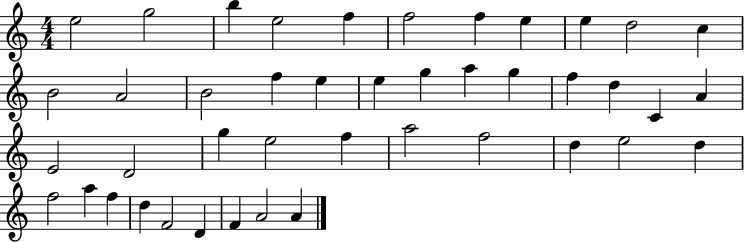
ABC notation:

X:1
T:
M:4/4
L:1/8
K:C
e4 g4 | b2 e4 f2 | f4 f2 e2 | e2 d4 c2 |
B4 A4 | B4 f2 e2 | e2 g2 a2 g2 | f2 d2 C2 A2 |
E4 D4 | g2 e4 f2 | a4 f4 | d2 e4 d2 |
f4 a2 f2 | d2 F4 D2 | F2 A4 A2 |]